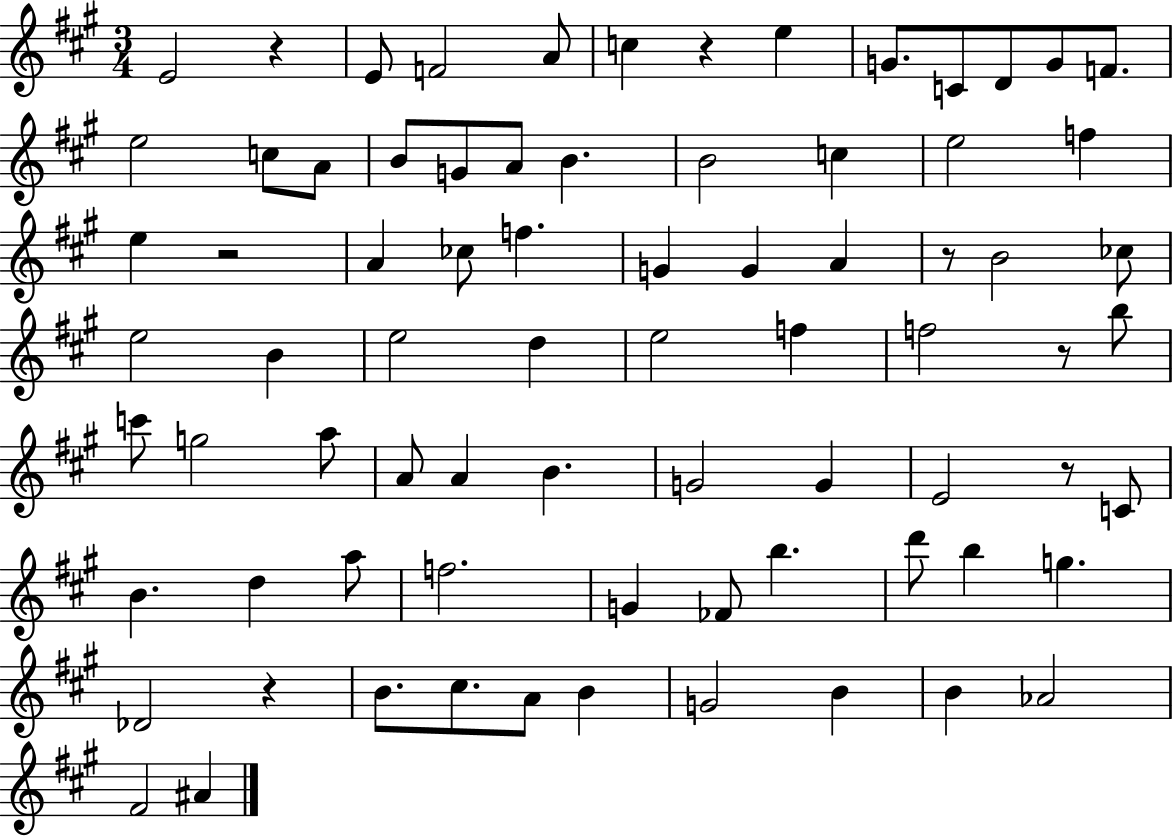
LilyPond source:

{
  \clef treble
  \numericTimeSignature
  \time 3/4
  \key a \major
  e'2 r4 | e'8 f'2 a'8 | c''4 r4 e''4 | g'8. c'8 d'8 g'8 f'8. | \break e''2 c''8 a'8 | b'8 g'8 a'8 b'4. | b'2 c''4 | e''2 f''4 | \break e''4 r2 | a'4 ces''8 f''4. | g'4 g'4 a'4 | r8 b'2 ces''8 | \break e''2 b'4 | e''2 d''4 | e''2 f''4 | f''2 r8 b''8 | \break c'''8 g''2 a''8 | a'8 a'4 b'4. | g'2 g'4 | e'2 r8 c'8 | \break b'4. d''4 a''8 | f''2. | g'4 fes'8 b''4. | d'''8 b''4 g''4. | \break des'2 r4 | b'8. cis''8. a'8 b'4 | g'2 b'4 | b'4 aes'2 | \break fis'2 ais'4 | \bar "|."
}